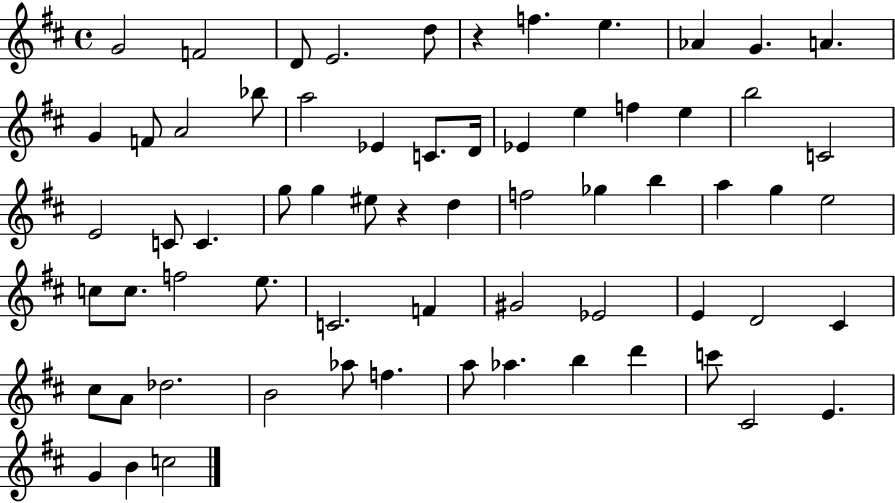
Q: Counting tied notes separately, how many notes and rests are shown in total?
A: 66